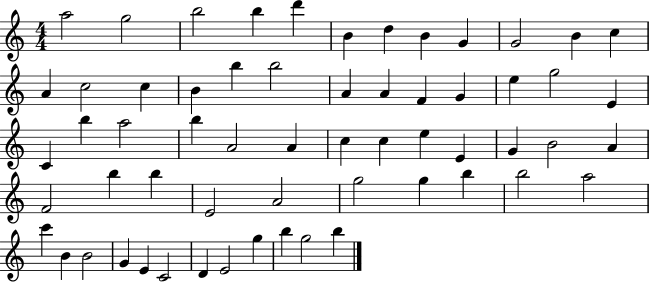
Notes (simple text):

A5/h G5/h B5/h B5/q D6/q B4/q D5/q B4/q G4/q G4/h B4/q C5/q A4/q C5/h C5/q B4/q B5/q B5/h A4/q A4/q F4/q G4/q E5/q G5/h E4/q C4/q B5/q A5/h B5/q A4/h A4/q C5/q C5/q E5/q E4/q G4/q B4/h A4/q F4/h B5/q B5/q E4/h A4/h G5/h G5/q B5/q B5/h A5/h C6/q B4/q B4/h G4/q E4/q C4/h D4/q E4/h G5/q B5/q G5/h B5/q